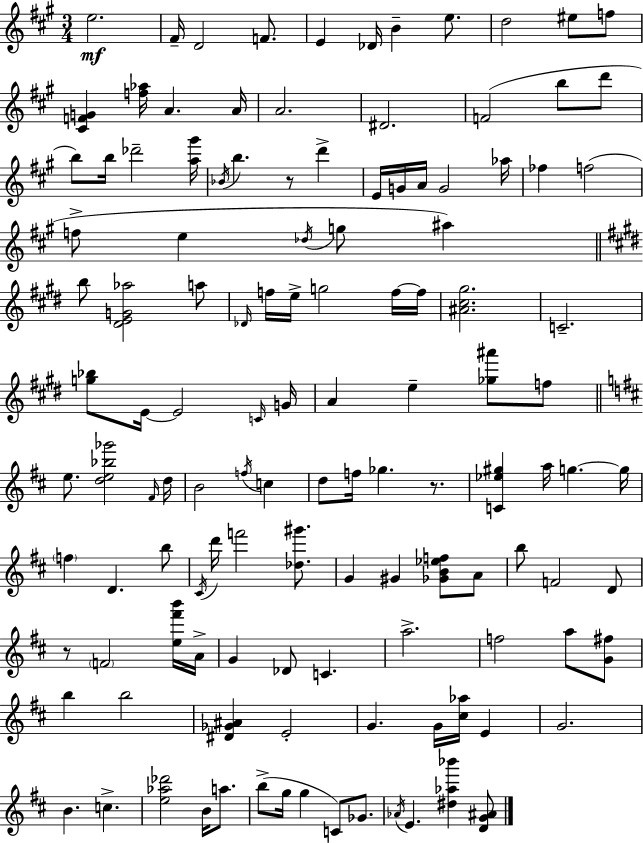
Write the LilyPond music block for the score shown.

{
  \clef treble
  \numericTimeSignature
  \time 3/4
  \key a \major
  e''2.\mf | fis'16-- d'2 f'8. | e'4 des'16 b'4-- e''8. | d''2 eis''8 f''8 | \break <cis' f' g'>4 <f'' aes''>16 a'4. a'16 | a'2. | dis'2. | f'2( b''8 d'''8 | \break b''8) b''16 des'''2-- <a'' gis'''>16 | \acciaccatura { bes'16 } b''4. r8 d'''4-> | e'16 g'16 a'16 g'2 aes''16 | fes''4 f''2( | \break f''8-> e''4 \acciaccatura { des''16 } g''8 ais''4) | \bar "||" \break \key e \major b''8 <dis' e' g' aes''>2 a''8 | \grace { des'16 } f''16 e''16-> g''2 f''16~ f''16 | <ais' cis'' gis''>2. | c'2.-- | \break <g'' bes''>8 e'16~ e'2 \grace { c'16 } g'16 | a'4 e''4-- <ges'' ais'''>8 f''8 | \bar "||" \break \key d \major e''8. <d'' e'' bes'' ges'''>2 \grace { fis'16 } d''16 | b'2 \acciaccatura { f''16 } c''4 | d''8 f''16 ges''4. r8. | <c' ees'' gis''>4 a''16 g''4.~ g''16 | \break \parenthesize f''4 d'4. b''8 | \acciaccatura { cis'16 } d'''16 f'''2 <des'' gis'''>8. | g'4 gis'4 <ges' b' ees'' f''>8 a'8 | b''8 f'2 d'8 | \break r8 \parenthesize f'2 <e'' fis''' b'''>16 a'16-> | g'4 des'8 c'4. | a''2.-> | f''2 a''8 <g' fis''>8 | \break b''4 b''2 | <dis' ges' ais'>4 e'2-. | g'4. g'16 <cis'' aes''>16 e'4 | g'2. | \break b'4. c''4.-> | <e'' aes'' des'''>2 b'16 a''8. | b''8->( g''16 g''4 c'8) ges'8. | \acciaccatura { aes'16 } e'4. <dis'' aes'' bes'''>4 <d' g' ais'>8 | \break \bar "|."
}